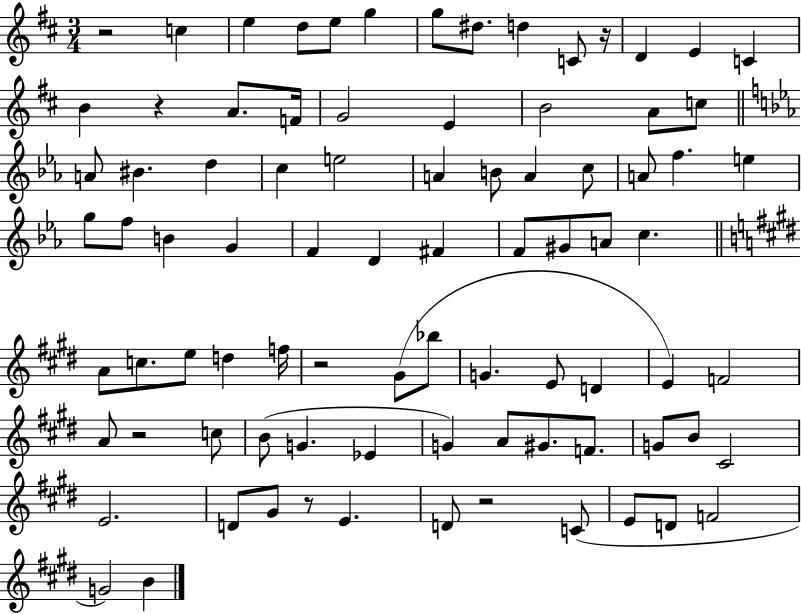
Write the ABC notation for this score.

X:1
T:
M:3/4
L:1/8
K:D
z4 =c2 | e2 d e g2 | g ^d3/2 =d2 =C z/2 | D2 E2 =C2 |
B2 z2 A3/2 =F/2 | G4 E2 | B4 A =c ||
K:Cm
=A ^B3 d2 | c2 =e4 | =A2 =B =A2 c | =A f3 =e2 |
g f =B2 G2 | F2 D2 ^F2 | F ^G =A c3 ||
K:E
A =c3/2 e =d2 =f/2 | z4 (G _b | =G3 E =D2 | E2) =F4 |
A z4 =c | (B =G3 _E2 | =G2) A ^G3/2 =F3/2 | =G B C4 |
E6 | =D G z E3 | =D z4 (=C | E =D =F4 |
=G4) B2 |]